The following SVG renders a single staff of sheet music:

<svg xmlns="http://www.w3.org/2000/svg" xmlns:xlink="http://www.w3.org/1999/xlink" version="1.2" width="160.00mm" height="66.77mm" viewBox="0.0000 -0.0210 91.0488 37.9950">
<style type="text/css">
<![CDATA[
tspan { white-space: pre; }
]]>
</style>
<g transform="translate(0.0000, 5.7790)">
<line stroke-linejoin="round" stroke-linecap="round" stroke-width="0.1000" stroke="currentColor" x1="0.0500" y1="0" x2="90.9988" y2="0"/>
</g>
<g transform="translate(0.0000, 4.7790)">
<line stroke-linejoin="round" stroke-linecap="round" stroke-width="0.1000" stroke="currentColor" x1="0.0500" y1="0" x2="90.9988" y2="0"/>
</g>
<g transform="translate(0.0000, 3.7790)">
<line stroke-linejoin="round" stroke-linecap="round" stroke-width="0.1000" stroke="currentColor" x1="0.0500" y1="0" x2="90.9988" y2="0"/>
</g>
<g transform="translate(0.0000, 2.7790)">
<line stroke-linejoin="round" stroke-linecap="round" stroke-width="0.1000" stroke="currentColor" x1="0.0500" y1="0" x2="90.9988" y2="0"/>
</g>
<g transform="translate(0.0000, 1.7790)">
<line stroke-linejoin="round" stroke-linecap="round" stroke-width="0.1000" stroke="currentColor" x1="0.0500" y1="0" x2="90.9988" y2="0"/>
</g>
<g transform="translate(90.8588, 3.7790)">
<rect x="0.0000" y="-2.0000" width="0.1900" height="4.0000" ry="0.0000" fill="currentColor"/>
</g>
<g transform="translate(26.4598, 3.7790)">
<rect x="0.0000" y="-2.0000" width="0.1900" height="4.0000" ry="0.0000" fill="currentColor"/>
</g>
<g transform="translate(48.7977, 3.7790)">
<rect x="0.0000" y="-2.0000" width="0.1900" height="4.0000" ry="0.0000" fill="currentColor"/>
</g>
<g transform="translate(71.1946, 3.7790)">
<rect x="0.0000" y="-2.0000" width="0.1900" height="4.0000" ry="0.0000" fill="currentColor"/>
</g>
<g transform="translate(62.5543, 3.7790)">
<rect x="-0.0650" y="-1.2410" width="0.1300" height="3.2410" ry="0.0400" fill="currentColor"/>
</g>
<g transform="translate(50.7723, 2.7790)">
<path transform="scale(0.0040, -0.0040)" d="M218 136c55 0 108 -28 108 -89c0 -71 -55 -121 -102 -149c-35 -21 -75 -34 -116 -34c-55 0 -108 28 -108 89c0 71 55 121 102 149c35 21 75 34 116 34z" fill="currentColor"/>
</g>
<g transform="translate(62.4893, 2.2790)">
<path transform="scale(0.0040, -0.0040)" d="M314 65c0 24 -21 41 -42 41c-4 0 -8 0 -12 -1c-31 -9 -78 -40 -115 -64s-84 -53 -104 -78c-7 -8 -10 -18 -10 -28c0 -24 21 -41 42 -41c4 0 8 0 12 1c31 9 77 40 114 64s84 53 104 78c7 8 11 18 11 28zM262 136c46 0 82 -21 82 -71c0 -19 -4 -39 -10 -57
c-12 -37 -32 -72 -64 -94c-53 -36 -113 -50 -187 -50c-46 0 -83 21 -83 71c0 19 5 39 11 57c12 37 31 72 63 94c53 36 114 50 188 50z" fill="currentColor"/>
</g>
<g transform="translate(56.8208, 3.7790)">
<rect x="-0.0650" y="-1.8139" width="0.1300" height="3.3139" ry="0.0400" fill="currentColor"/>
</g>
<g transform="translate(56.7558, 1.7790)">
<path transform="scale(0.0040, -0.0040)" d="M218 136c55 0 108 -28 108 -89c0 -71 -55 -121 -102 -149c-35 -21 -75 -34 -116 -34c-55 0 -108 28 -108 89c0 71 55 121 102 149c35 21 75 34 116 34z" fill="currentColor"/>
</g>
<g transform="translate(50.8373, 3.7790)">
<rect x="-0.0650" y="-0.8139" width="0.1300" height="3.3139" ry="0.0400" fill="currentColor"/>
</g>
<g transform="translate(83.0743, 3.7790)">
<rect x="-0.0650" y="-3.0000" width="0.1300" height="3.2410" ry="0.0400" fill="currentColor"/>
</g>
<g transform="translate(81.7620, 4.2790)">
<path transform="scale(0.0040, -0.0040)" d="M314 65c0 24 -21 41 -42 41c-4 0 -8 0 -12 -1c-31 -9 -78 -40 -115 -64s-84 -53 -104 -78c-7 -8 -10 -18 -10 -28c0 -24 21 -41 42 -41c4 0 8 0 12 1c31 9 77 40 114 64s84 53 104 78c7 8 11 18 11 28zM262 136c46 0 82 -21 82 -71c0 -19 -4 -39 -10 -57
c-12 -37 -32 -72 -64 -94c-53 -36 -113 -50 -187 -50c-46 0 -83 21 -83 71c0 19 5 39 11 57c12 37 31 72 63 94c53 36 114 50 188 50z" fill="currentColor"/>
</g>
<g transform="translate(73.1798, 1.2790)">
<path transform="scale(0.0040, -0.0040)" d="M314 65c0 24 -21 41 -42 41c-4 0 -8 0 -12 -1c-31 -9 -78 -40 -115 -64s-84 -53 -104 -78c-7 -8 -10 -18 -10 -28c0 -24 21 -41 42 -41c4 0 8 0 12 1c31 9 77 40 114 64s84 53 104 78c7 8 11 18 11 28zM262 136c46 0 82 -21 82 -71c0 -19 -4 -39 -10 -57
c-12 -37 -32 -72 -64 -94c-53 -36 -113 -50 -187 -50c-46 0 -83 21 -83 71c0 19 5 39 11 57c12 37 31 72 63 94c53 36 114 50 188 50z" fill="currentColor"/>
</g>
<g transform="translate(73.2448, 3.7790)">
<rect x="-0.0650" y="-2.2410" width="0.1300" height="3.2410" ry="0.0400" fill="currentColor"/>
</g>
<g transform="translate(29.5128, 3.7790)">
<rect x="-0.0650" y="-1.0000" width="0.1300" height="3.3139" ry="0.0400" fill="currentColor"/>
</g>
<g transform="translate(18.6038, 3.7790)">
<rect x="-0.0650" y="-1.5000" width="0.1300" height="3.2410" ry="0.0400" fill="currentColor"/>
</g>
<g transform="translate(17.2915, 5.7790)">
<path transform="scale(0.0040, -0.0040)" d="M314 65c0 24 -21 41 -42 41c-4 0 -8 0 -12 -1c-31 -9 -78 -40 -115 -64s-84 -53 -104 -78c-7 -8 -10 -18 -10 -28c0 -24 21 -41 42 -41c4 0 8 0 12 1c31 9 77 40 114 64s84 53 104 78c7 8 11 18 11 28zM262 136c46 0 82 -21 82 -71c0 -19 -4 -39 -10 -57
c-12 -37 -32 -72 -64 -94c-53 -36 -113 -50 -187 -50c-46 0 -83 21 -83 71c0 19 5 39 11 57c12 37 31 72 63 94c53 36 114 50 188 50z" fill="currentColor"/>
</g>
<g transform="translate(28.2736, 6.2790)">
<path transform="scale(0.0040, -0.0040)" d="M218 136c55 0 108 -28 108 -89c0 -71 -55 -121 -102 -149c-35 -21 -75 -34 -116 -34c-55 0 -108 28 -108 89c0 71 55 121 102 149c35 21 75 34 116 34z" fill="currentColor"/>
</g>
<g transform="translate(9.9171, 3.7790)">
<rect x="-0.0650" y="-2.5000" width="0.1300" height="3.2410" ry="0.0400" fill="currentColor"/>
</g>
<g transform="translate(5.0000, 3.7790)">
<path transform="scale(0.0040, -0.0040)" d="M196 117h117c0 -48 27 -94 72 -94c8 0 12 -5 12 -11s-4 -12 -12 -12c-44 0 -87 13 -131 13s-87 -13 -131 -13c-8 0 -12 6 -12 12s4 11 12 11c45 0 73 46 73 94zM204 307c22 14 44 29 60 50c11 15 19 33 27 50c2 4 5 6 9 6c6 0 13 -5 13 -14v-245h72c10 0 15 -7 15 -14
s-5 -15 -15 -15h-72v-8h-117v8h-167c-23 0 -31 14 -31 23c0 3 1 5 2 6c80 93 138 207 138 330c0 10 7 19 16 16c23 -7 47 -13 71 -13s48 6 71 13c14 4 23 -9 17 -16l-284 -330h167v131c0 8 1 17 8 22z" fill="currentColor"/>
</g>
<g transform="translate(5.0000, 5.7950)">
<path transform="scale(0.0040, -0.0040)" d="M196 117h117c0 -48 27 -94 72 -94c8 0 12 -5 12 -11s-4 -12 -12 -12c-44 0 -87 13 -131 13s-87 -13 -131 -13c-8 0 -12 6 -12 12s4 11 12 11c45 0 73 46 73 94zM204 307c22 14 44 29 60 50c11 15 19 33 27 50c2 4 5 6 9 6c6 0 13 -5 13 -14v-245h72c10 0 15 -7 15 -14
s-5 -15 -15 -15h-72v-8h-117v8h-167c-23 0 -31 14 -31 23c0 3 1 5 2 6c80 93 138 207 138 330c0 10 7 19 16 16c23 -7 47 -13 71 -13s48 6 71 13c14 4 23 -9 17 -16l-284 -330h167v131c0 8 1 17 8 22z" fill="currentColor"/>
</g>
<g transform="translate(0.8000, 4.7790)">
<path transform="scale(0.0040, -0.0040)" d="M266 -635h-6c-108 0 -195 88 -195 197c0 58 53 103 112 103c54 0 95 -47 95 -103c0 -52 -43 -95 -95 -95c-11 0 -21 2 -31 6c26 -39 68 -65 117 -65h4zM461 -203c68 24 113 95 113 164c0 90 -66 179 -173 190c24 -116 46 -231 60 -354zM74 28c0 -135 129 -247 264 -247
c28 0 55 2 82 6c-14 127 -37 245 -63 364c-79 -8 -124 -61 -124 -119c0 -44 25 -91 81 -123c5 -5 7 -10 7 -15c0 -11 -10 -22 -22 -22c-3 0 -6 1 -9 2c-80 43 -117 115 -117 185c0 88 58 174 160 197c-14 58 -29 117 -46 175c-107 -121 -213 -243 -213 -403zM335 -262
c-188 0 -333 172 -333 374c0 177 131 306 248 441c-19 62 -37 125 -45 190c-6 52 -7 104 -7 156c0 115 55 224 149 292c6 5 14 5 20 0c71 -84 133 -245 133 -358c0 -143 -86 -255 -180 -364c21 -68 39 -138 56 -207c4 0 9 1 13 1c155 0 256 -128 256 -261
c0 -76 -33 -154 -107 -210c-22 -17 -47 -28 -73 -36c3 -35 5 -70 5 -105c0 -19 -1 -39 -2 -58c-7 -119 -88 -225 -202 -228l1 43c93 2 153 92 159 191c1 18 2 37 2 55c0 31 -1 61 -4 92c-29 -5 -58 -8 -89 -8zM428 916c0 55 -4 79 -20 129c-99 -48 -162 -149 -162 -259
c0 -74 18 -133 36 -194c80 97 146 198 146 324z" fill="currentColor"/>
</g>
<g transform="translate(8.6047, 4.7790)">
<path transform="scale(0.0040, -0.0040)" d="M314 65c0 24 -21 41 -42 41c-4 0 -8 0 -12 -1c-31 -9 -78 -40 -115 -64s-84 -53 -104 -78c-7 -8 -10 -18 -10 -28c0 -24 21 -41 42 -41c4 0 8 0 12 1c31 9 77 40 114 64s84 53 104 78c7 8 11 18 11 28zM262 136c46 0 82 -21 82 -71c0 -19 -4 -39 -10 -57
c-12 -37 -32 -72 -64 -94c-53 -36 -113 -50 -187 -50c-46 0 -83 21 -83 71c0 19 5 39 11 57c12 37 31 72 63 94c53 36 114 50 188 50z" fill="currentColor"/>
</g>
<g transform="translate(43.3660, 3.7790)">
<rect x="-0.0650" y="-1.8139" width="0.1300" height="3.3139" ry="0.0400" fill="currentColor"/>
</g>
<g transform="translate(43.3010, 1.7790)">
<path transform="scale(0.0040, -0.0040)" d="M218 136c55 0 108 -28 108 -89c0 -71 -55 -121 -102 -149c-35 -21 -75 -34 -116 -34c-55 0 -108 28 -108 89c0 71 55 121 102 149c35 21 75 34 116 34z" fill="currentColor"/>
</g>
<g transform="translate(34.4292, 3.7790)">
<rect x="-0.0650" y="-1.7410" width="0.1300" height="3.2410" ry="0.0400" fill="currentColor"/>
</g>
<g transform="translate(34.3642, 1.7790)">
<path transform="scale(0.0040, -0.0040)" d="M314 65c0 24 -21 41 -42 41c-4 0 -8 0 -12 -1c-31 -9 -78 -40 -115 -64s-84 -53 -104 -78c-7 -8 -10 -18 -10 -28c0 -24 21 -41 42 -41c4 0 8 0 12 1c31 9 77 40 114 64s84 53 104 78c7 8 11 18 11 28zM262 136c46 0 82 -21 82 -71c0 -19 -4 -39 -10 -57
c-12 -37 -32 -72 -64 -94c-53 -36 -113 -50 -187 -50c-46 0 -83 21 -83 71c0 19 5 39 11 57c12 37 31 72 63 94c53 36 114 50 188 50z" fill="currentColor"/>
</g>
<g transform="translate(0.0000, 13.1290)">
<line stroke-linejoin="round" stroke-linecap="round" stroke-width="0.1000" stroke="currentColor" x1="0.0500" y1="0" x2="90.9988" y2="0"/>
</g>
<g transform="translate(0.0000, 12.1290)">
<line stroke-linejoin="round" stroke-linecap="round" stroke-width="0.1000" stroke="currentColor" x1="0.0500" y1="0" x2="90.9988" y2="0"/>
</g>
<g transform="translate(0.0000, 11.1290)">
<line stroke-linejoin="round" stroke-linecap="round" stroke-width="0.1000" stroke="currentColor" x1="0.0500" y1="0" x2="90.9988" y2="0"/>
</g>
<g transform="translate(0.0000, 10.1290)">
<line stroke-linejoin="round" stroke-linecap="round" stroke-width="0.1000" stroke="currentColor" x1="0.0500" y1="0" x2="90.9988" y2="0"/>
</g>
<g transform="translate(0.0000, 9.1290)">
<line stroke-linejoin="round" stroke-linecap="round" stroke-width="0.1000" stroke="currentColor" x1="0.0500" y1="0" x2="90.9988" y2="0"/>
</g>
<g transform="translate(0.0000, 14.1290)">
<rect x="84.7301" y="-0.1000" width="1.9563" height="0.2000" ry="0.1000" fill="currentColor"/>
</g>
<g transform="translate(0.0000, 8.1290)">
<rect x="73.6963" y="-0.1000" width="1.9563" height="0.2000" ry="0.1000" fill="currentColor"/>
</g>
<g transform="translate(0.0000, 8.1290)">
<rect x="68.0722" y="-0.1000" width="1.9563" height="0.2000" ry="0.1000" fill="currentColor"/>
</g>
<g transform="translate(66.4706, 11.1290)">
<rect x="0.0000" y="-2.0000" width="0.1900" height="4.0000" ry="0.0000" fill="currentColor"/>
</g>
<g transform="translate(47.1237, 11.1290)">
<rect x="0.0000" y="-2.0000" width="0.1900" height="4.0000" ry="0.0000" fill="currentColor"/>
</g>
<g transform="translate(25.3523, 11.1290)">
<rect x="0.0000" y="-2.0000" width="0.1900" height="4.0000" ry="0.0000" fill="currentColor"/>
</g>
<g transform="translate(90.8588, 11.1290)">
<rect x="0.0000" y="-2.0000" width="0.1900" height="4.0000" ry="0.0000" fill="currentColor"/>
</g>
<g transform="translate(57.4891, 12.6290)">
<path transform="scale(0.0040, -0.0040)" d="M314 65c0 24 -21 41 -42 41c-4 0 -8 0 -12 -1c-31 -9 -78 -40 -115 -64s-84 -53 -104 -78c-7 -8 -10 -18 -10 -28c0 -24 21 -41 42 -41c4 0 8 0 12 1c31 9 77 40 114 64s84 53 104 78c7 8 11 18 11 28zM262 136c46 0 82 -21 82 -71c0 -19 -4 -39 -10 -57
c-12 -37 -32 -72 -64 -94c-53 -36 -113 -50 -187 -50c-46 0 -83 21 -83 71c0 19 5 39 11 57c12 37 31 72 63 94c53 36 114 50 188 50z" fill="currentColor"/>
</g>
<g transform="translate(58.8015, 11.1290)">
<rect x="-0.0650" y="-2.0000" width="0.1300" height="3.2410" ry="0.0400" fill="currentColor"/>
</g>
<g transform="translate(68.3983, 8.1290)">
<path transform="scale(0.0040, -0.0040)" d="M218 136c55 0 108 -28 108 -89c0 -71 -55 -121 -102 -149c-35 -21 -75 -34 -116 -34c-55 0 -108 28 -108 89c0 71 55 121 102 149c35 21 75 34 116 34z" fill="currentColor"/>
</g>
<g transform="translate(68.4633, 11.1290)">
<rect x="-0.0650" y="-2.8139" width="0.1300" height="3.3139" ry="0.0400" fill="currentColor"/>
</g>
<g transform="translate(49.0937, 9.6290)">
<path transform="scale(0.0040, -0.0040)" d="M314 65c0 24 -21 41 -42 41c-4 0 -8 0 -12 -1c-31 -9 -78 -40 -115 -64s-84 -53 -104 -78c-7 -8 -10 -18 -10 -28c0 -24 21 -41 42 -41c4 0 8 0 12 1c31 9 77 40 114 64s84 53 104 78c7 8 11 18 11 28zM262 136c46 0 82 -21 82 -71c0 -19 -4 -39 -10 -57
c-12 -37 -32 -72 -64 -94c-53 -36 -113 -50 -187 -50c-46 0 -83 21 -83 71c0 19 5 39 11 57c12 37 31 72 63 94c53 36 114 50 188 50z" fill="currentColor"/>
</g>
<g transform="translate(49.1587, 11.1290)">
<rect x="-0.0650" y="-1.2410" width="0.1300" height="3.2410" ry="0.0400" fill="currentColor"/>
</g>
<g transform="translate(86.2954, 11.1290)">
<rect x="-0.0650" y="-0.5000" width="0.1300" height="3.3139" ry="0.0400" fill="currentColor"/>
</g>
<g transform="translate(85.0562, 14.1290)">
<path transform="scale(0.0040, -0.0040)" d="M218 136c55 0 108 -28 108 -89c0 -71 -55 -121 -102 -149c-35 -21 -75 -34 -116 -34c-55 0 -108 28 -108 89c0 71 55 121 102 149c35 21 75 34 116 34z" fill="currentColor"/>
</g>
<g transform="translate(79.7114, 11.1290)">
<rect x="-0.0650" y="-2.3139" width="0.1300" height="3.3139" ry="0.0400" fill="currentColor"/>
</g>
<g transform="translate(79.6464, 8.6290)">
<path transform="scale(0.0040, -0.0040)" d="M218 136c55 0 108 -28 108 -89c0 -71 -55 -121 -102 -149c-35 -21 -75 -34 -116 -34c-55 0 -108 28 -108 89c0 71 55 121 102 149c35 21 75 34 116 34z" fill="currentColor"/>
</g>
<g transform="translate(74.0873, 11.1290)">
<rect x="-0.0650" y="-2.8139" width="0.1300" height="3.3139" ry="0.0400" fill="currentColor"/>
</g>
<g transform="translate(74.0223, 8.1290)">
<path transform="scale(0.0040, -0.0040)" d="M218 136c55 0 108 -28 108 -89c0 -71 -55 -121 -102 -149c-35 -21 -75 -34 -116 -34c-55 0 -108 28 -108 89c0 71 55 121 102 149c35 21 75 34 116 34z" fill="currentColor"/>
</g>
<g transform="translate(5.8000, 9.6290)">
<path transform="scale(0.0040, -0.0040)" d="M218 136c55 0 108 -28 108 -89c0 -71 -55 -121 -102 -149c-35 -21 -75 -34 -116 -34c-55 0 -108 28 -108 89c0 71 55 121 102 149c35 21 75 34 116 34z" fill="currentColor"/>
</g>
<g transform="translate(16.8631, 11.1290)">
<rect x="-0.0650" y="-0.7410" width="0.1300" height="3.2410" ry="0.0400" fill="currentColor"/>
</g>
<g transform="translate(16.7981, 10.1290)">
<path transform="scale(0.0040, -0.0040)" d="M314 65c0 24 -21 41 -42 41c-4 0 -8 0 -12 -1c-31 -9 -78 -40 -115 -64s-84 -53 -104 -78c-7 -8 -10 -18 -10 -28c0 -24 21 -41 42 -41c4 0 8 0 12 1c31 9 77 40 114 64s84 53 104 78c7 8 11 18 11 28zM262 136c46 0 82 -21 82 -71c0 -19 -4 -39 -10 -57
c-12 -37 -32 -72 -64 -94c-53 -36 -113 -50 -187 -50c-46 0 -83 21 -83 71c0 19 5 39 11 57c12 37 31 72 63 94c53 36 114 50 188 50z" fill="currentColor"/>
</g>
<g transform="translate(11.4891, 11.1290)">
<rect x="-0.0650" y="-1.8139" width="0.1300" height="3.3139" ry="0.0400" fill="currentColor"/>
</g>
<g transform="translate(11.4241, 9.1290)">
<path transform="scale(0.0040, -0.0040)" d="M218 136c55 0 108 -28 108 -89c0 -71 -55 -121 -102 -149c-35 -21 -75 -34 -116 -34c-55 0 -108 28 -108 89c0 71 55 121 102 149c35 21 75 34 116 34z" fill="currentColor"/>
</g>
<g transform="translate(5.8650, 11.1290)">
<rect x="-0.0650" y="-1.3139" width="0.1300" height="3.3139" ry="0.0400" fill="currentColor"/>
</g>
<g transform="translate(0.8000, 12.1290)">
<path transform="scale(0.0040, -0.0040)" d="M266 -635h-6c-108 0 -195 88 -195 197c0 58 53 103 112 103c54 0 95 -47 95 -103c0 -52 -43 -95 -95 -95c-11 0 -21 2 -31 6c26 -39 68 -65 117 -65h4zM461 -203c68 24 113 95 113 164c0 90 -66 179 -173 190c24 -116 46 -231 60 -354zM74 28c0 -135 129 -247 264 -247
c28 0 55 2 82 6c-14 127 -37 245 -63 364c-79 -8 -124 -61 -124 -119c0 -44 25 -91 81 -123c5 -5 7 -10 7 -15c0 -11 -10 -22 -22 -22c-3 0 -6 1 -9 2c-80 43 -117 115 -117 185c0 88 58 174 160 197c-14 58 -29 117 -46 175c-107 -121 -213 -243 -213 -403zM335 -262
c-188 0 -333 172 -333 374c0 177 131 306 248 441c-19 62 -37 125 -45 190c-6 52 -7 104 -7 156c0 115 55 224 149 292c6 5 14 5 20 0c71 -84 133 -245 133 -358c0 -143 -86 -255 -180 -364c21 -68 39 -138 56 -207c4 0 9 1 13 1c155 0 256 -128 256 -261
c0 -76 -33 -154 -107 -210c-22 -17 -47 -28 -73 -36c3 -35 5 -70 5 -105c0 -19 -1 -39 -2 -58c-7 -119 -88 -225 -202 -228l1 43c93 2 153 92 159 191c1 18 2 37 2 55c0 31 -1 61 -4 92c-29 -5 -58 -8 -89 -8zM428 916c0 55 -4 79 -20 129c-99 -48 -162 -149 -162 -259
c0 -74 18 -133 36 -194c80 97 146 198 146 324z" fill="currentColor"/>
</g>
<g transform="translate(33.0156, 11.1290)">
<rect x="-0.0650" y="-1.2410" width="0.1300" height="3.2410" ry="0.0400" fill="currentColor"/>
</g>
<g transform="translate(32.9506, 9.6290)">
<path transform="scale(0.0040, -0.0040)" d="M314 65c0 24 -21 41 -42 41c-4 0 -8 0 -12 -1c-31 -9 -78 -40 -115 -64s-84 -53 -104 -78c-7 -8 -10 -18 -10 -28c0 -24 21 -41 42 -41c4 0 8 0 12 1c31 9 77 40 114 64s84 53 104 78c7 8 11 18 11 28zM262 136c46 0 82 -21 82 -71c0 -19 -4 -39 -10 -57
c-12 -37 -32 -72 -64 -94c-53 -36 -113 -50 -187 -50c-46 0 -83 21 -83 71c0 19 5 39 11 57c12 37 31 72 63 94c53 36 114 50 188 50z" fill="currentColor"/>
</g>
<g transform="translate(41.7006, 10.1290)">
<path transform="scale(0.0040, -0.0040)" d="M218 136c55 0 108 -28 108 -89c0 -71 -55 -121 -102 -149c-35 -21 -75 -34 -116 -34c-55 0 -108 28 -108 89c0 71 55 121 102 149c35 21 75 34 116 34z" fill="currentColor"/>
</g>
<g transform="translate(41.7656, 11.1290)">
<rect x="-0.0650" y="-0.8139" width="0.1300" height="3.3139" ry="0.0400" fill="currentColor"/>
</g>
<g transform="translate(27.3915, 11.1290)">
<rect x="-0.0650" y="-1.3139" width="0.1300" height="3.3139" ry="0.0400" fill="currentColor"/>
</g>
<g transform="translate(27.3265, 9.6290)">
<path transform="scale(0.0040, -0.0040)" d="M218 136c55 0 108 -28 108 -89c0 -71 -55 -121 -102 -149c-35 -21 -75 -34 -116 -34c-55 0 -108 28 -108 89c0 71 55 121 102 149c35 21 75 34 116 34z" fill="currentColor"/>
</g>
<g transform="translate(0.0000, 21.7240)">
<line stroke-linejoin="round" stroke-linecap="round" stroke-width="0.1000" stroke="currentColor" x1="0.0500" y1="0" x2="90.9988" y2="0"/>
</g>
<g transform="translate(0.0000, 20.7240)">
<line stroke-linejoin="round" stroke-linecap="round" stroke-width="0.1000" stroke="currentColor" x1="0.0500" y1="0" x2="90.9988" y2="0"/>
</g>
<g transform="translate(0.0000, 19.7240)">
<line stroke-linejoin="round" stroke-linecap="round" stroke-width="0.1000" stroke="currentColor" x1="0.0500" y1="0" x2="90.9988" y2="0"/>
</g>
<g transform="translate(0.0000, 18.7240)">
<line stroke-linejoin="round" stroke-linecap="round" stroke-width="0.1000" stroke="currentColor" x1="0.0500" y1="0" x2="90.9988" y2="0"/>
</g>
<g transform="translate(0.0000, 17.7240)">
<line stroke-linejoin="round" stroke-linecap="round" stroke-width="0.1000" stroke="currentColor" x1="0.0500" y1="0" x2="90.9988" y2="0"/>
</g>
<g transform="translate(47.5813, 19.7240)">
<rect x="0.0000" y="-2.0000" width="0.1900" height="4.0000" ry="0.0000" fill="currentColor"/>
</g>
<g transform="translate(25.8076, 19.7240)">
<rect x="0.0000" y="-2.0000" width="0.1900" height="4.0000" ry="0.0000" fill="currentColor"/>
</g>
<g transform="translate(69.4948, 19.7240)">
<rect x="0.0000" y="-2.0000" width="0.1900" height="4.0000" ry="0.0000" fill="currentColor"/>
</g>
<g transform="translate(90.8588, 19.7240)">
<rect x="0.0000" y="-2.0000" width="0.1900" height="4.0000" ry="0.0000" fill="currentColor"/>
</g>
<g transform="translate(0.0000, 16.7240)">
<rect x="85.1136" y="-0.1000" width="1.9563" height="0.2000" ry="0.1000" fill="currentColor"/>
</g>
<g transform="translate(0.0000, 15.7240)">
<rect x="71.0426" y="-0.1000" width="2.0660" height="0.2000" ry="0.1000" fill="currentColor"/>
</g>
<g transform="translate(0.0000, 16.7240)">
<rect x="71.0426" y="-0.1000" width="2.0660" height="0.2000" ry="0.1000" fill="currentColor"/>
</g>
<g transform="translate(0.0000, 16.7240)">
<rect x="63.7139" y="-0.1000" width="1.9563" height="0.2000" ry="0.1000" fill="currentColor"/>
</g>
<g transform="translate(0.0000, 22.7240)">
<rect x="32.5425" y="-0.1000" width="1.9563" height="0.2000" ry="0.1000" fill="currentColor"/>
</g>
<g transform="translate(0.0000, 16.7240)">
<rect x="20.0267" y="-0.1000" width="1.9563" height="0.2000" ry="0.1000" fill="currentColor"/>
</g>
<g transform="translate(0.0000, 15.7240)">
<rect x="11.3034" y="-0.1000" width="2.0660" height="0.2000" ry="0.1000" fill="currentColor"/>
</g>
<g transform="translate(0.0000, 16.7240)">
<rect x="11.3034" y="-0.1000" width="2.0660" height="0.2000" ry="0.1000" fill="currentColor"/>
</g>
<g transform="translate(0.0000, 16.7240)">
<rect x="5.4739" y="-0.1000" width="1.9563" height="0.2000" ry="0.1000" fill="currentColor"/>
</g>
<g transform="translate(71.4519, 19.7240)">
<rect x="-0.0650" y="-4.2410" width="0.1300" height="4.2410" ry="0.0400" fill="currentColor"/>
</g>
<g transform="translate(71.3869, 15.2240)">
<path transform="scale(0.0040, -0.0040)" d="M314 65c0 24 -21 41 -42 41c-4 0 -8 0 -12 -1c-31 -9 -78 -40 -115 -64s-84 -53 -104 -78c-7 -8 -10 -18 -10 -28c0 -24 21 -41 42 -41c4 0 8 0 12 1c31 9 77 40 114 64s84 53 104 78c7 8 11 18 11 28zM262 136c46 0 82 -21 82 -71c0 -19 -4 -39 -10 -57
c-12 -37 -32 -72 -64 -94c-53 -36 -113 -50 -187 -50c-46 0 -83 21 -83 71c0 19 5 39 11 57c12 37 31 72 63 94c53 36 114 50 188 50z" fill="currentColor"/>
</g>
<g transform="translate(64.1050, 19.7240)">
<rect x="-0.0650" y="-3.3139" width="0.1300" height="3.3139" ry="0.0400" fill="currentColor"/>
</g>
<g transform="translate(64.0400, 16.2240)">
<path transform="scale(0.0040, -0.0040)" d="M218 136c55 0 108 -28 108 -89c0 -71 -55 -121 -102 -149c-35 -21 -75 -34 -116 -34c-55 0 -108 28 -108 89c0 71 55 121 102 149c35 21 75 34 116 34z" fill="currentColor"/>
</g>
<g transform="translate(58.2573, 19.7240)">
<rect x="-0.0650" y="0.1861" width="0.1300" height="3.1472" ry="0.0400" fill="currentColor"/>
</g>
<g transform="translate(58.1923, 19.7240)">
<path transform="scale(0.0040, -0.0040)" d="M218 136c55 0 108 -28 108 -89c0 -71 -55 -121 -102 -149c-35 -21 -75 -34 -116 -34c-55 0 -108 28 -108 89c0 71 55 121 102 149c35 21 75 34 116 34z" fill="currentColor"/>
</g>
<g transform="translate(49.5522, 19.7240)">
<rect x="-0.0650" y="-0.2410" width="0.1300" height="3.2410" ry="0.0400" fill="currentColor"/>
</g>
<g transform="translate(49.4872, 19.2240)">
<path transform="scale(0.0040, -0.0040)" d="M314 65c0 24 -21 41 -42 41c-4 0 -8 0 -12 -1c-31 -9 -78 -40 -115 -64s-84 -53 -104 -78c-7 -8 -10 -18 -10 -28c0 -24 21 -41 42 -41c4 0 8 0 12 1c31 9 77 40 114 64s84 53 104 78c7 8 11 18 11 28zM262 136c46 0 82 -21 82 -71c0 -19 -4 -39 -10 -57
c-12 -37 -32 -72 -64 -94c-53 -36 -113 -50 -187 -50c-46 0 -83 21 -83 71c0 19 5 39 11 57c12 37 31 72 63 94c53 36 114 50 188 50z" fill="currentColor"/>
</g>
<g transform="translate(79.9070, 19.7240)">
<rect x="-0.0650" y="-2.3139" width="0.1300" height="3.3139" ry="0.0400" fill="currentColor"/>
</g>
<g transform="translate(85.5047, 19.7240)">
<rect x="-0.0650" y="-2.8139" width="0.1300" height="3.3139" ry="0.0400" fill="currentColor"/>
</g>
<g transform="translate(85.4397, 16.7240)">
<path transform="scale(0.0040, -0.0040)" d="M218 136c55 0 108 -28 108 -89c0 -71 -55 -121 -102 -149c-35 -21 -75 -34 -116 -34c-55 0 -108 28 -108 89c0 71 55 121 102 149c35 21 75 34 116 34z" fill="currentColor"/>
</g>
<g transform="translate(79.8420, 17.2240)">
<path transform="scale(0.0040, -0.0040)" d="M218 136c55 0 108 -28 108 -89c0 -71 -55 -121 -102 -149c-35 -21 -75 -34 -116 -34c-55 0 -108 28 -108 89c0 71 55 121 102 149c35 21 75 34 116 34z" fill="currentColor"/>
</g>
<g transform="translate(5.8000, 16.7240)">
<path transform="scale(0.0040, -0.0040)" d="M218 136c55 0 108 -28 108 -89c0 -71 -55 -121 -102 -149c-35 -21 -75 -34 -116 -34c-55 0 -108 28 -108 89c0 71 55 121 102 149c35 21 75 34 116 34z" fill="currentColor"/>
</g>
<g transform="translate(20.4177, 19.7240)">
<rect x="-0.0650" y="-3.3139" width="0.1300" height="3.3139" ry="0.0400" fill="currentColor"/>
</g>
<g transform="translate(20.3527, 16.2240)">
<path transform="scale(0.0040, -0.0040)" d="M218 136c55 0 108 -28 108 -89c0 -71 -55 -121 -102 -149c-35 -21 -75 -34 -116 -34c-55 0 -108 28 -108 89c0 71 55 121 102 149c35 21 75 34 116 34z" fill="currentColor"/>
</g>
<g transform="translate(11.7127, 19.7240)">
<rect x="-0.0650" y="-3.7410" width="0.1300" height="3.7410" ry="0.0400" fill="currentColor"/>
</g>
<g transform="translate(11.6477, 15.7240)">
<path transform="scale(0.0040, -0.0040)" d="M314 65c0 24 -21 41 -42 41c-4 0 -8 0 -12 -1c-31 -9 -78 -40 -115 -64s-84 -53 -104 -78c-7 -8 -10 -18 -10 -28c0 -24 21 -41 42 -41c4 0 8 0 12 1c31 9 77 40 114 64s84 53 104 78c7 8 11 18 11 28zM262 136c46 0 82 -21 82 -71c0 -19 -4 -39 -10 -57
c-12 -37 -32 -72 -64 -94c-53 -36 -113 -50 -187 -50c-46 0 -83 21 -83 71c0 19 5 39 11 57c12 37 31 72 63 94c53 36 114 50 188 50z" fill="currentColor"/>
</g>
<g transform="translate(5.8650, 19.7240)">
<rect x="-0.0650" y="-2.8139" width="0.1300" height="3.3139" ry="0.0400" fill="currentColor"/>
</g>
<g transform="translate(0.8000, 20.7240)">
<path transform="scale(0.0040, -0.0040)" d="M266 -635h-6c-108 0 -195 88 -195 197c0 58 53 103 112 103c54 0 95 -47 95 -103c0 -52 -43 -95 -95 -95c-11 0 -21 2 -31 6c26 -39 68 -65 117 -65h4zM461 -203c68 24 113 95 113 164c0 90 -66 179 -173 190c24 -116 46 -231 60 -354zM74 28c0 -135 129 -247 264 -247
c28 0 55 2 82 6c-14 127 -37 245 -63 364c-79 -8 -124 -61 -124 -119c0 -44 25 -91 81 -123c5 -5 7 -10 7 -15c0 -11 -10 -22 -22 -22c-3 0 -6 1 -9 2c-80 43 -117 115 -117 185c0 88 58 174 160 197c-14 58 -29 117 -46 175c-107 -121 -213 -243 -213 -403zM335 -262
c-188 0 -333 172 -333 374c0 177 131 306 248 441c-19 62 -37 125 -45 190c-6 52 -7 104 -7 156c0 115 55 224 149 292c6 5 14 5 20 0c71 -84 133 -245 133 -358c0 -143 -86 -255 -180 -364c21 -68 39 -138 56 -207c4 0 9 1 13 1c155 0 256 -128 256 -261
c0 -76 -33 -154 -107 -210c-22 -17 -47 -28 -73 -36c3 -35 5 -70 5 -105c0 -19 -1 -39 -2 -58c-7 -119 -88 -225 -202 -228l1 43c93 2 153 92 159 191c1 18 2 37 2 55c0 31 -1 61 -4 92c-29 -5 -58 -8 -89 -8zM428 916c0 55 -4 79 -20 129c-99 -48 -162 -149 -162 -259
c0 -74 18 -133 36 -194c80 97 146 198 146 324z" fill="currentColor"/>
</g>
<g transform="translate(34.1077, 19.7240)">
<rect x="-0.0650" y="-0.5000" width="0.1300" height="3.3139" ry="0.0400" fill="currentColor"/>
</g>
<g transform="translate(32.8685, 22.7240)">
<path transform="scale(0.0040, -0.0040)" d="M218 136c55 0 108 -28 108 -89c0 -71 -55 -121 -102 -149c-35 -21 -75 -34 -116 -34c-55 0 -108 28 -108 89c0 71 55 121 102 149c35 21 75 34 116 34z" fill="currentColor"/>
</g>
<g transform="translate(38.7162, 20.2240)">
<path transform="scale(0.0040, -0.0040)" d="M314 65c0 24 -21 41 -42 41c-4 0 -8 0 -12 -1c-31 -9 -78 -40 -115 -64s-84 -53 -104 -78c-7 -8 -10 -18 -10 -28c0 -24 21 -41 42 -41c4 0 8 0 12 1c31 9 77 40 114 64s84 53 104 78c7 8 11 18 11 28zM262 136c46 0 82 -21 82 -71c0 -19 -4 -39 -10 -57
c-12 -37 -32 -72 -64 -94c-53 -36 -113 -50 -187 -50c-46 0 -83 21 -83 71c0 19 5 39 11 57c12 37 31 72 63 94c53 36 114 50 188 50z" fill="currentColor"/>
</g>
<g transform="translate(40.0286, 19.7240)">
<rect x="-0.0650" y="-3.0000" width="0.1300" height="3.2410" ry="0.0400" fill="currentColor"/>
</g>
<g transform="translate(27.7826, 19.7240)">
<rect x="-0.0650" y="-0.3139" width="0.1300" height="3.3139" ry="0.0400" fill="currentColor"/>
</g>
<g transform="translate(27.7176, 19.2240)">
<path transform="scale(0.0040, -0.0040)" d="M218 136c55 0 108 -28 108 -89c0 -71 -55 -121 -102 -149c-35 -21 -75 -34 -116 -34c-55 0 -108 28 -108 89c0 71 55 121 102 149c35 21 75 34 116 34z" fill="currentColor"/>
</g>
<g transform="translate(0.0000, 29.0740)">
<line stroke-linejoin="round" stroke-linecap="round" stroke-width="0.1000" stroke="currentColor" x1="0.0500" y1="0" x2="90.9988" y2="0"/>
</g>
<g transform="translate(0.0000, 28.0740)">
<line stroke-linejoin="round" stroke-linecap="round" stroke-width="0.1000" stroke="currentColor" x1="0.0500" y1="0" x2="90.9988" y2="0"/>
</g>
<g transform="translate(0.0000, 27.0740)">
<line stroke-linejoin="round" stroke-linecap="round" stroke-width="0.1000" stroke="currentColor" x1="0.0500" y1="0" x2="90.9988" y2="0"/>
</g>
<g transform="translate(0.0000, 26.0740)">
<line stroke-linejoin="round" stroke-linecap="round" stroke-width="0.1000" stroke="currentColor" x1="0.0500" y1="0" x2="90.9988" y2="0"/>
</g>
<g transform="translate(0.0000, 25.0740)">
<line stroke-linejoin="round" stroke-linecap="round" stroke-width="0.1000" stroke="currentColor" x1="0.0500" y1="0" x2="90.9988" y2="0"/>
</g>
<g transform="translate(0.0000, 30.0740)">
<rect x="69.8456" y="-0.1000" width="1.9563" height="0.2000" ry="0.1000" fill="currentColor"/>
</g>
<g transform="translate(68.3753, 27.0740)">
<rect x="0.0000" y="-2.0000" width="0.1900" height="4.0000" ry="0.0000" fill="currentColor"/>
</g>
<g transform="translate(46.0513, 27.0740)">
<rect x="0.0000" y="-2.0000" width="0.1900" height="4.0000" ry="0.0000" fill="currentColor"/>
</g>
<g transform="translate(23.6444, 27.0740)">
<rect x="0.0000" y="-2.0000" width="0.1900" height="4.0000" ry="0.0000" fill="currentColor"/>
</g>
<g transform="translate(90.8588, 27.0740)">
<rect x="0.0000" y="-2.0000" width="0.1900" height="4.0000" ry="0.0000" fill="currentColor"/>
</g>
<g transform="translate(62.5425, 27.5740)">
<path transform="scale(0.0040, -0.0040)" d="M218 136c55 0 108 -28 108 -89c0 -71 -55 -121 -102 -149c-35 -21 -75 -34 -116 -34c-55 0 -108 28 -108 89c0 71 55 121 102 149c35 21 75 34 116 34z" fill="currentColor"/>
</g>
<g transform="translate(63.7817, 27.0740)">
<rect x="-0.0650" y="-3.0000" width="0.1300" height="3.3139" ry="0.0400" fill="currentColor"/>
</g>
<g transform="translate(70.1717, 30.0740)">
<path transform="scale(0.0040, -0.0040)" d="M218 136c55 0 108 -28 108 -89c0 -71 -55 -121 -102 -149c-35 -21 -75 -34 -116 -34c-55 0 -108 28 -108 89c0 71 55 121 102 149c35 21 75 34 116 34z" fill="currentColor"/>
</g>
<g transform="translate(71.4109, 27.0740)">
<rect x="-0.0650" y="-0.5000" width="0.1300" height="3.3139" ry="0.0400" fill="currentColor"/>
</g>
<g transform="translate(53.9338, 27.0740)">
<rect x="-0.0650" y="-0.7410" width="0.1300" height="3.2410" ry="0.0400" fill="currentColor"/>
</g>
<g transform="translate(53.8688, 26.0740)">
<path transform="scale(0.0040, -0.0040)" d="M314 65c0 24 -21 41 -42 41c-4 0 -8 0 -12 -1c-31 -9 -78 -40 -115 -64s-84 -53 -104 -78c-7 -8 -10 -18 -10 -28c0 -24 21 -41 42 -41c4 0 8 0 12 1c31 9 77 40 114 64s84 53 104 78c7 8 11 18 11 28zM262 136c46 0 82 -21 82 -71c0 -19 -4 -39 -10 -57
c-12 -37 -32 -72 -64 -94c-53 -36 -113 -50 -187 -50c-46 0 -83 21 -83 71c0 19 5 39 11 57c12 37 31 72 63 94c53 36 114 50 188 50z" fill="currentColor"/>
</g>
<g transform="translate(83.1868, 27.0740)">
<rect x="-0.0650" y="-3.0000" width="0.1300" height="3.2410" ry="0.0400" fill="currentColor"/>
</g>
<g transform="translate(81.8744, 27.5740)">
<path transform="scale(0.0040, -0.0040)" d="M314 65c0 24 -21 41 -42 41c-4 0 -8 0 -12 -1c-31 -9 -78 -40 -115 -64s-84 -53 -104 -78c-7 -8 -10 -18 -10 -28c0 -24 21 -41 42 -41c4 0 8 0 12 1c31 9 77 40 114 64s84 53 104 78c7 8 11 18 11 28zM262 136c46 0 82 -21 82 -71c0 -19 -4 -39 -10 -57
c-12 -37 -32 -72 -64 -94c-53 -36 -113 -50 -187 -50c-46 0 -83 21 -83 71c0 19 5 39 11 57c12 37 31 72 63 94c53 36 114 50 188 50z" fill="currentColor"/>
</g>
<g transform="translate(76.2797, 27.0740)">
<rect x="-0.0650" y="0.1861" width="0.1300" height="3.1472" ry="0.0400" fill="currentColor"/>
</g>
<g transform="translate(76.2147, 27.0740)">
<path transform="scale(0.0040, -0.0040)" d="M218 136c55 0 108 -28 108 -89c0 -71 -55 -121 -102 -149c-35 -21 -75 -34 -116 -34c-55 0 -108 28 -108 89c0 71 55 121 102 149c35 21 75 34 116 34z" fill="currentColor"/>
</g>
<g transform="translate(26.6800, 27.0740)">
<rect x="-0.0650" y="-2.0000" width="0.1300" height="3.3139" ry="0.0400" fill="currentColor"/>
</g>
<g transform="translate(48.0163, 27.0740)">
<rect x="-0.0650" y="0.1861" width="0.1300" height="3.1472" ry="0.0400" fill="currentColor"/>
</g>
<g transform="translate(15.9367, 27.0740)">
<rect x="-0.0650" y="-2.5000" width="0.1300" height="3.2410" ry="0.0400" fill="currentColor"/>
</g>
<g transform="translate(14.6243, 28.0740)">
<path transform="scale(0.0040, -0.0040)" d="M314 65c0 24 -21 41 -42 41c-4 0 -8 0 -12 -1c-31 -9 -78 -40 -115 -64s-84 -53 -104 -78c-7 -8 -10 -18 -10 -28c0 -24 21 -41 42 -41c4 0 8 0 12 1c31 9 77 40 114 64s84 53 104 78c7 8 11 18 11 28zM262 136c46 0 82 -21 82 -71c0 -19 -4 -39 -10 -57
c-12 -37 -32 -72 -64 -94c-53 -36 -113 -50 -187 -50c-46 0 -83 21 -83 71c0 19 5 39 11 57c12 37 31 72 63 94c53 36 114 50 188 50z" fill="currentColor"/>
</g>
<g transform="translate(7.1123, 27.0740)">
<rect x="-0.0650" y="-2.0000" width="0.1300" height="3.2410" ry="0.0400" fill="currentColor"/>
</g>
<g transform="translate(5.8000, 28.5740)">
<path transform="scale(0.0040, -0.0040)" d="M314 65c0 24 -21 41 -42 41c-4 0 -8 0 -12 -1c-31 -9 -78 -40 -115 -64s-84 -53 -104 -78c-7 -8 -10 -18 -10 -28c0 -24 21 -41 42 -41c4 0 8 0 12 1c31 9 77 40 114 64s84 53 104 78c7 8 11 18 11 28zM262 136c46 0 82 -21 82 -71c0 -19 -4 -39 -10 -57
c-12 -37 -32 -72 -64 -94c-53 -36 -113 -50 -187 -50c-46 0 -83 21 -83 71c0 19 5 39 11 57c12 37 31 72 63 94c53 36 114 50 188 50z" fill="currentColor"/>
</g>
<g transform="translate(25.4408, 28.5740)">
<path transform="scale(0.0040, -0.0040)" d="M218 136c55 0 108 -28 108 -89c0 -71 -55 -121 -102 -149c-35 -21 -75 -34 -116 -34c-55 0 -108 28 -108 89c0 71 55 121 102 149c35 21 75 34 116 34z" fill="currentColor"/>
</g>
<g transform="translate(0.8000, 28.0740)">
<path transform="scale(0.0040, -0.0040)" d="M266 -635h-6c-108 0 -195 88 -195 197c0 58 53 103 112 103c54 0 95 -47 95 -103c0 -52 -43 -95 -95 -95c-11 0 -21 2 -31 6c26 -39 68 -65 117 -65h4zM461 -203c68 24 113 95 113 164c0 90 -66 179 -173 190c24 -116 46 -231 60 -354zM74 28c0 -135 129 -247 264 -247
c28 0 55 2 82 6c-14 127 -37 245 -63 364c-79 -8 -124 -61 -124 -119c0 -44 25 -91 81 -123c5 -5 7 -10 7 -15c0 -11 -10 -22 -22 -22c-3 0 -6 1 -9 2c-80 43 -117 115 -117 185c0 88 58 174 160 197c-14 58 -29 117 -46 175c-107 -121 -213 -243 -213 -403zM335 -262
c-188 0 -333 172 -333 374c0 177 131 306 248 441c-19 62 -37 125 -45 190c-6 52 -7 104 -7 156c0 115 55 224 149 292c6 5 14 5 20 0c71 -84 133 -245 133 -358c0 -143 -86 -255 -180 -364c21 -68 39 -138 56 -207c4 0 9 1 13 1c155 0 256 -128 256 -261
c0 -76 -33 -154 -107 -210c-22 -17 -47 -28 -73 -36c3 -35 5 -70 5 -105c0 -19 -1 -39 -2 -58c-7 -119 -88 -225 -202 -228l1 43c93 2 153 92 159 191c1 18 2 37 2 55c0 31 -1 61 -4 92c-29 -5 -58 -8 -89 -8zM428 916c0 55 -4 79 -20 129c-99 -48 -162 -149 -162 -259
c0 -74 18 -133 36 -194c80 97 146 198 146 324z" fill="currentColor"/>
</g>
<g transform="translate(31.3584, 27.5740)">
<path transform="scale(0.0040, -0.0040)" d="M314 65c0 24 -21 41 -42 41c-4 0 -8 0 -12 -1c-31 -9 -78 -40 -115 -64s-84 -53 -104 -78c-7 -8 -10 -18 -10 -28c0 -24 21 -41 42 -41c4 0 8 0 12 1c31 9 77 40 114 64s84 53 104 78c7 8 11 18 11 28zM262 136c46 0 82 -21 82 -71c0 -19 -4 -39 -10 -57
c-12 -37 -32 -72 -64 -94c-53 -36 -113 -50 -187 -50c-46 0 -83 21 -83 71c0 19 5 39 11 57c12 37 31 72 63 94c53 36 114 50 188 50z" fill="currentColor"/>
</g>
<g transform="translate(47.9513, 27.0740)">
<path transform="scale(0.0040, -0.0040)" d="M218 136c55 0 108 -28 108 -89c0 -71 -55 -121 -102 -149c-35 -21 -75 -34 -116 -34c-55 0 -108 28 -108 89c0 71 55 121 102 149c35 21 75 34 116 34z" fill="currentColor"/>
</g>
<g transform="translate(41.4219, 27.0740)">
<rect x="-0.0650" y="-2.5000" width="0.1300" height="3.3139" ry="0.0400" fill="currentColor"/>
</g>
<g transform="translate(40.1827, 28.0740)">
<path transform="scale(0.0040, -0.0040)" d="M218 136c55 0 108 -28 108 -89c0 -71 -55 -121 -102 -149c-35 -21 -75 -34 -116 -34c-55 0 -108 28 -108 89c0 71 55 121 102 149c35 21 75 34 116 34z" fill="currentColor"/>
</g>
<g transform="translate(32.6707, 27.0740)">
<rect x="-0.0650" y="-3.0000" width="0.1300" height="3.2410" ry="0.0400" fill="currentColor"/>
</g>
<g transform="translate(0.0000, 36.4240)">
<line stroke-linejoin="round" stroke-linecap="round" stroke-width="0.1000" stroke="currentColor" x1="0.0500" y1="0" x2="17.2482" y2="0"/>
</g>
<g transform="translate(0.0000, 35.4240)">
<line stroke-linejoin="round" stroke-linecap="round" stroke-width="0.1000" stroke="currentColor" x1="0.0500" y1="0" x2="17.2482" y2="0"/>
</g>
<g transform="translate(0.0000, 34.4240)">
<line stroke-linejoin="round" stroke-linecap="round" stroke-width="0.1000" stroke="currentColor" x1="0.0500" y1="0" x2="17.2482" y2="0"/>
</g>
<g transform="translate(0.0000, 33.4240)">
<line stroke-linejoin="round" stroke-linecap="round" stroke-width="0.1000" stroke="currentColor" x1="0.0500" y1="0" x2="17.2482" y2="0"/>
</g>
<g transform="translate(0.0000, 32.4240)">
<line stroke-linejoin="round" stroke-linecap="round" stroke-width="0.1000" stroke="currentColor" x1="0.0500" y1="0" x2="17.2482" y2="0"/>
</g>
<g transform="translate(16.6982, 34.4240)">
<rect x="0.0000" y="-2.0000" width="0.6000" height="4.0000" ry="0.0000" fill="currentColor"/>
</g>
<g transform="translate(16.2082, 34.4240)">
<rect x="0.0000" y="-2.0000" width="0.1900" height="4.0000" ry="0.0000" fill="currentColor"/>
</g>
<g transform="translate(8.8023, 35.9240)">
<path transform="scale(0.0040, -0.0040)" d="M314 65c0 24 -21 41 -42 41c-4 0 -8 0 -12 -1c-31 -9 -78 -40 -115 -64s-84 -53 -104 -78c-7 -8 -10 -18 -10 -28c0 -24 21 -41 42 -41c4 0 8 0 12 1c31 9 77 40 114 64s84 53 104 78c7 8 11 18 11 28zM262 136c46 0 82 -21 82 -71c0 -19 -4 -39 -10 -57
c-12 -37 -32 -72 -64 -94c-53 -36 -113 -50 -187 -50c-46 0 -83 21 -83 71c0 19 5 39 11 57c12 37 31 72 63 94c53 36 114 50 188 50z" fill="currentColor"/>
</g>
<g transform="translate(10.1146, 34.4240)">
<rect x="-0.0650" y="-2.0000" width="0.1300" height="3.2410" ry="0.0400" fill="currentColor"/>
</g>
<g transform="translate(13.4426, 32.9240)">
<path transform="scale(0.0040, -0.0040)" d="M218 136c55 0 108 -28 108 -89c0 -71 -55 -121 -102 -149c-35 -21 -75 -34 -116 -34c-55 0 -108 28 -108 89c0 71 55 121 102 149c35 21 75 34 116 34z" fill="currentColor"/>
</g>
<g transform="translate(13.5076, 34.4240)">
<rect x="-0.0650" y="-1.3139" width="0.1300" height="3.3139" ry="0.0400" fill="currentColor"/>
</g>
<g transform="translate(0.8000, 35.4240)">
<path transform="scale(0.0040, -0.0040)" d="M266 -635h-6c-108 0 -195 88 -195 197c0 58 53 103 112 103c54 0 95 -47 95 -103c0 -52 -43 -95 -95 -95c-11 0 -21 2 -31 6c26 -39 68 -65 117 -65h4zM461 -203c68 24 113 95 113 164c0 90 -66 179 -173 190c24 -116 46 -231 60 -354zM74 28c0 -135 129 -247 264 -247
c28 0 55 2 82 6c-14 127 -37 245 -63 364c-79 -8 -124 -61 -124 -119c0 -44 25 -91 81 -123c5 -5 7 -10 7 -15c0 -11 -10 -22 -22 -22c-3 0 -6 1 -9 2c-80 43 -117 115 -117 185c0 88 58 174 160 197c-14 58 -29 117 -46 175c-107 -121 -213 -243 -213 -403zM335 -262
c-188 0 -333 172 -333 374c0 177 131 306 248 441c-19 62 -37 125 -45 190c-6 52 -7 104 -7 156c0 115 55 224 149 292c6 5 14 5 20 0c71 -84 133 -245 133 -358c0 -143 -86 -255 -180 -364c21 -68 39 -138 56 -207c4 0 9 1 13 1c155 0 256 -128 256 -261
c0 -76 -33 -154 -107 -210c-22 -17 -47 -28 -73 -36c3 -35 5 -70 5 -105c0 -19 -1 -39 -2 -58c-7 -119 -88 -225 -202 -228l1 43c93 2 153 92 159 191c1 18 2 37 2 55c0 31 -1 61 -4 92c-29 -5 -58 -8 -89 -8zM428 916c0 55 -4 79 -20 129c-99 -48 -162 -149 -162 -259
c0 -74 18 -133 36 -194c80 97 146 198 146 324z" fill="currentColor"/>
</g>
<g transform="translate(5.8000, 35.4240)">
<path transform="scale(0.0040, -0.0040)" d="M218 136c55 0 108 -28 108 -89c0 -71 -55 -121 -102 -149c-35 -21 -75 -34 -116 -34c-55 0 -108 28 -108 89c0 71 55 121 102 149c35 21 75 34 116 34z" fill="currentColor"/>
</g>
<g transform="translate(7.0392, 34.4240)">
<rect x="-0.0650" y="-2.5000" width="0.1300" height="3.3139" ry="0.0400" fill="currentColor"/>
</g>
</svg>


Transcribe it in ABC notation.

X:1
T:
M:4/4
L:1/8
K:C
G4 E4 | D2 f4 f2 | d2 f2 e4 | g4 A4 |
e2 f2 d4 | e2 e4 d2 | e4 F4 | a2 a2 g2 C2 |
a2 c'4 b2 | c2 C2 A4 | c4 B2 b2 | d'4 g2 a2 |
F4 G4 | F2 A4 G2 | B2 d4 A2 | C2 B2 A4 |
G2 F4 e2 |]